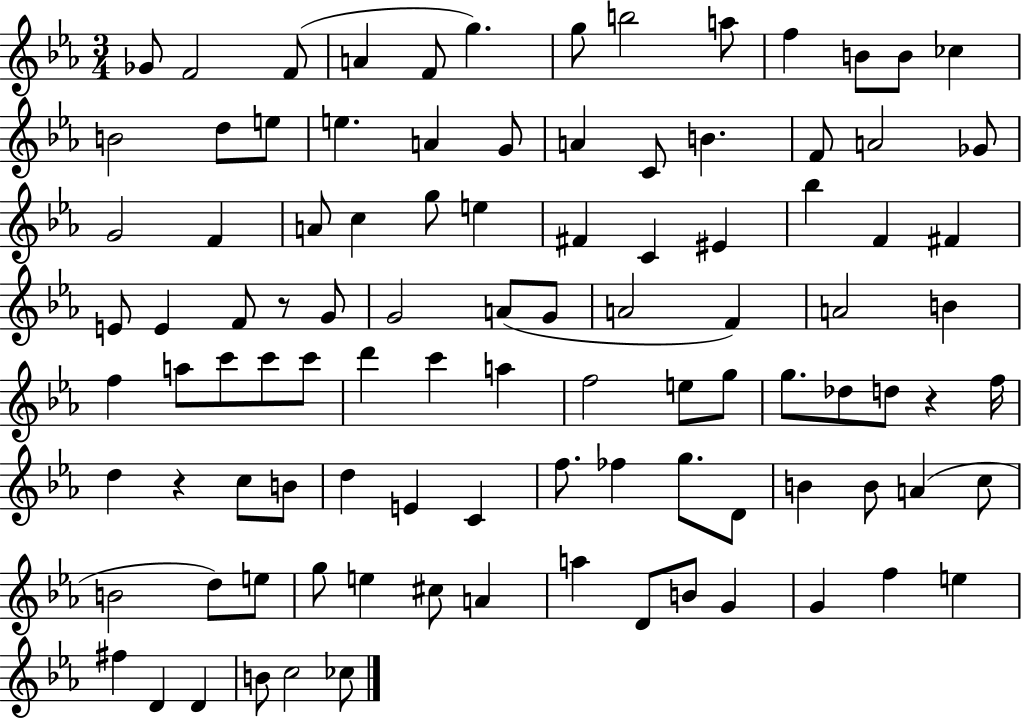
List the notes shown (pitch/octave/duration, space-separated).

Gb4/e F4/h F4/e A4/q F4/e G5/q. G5/e B5/h A5/e F5/q B4/e B4/e Cb5/q B4/h D5/e E5/e E5/q. A4/q G4/e A4/q C4/e B4/q. F4/e A4/h Gb4/e G4/h F4/q A4/e C5/q G5/e E5/q F#4/q C4/q E#4/q Bb5/q F4/q F#4/q E4/e E4/q F4/e R/e G4/e G4/h A4/e G4/e A4/h F4/q A4/h B4/q F5/q A5/e C6/e C6/e C6/e D6/q C6/q A5/q F5/h E5/e G5/e G5/e. Db5/e D5/e R/q F5/s D5/q R/q C5/e B4/e D5/q E4/q C4/q F5/e. Fb5/q G5/e. D4/e B4/q B4/e A4/q C5/e B4/h D5/e E5/e G5/e E5/q C#5/e A4/q A5/q D4/e B4/e G4/q G4/q F5/q E5/q F#5/q D4/q D4/q B4/e C5/h Cb5/e